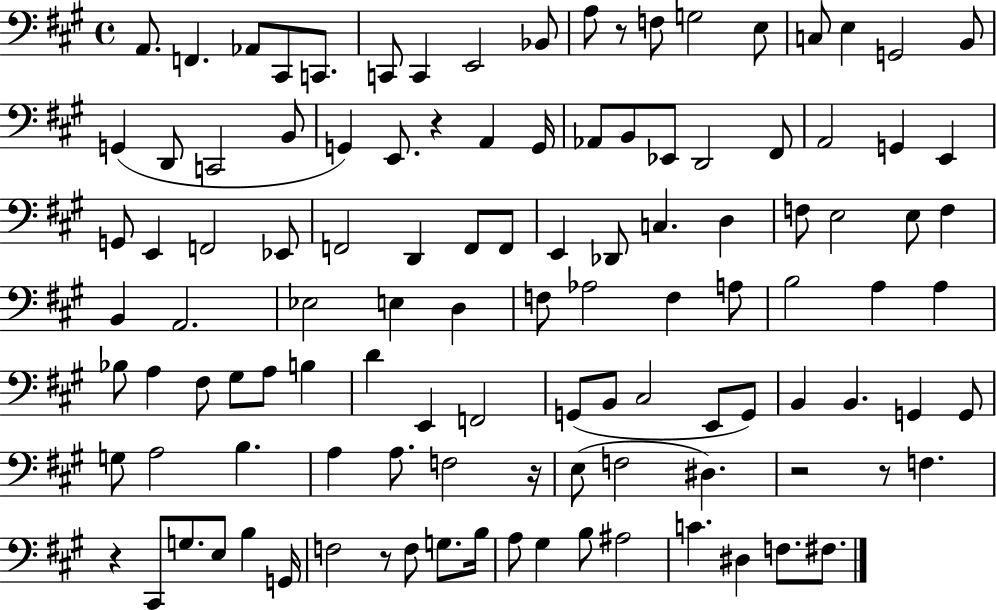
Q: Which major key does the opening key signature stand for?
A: A major